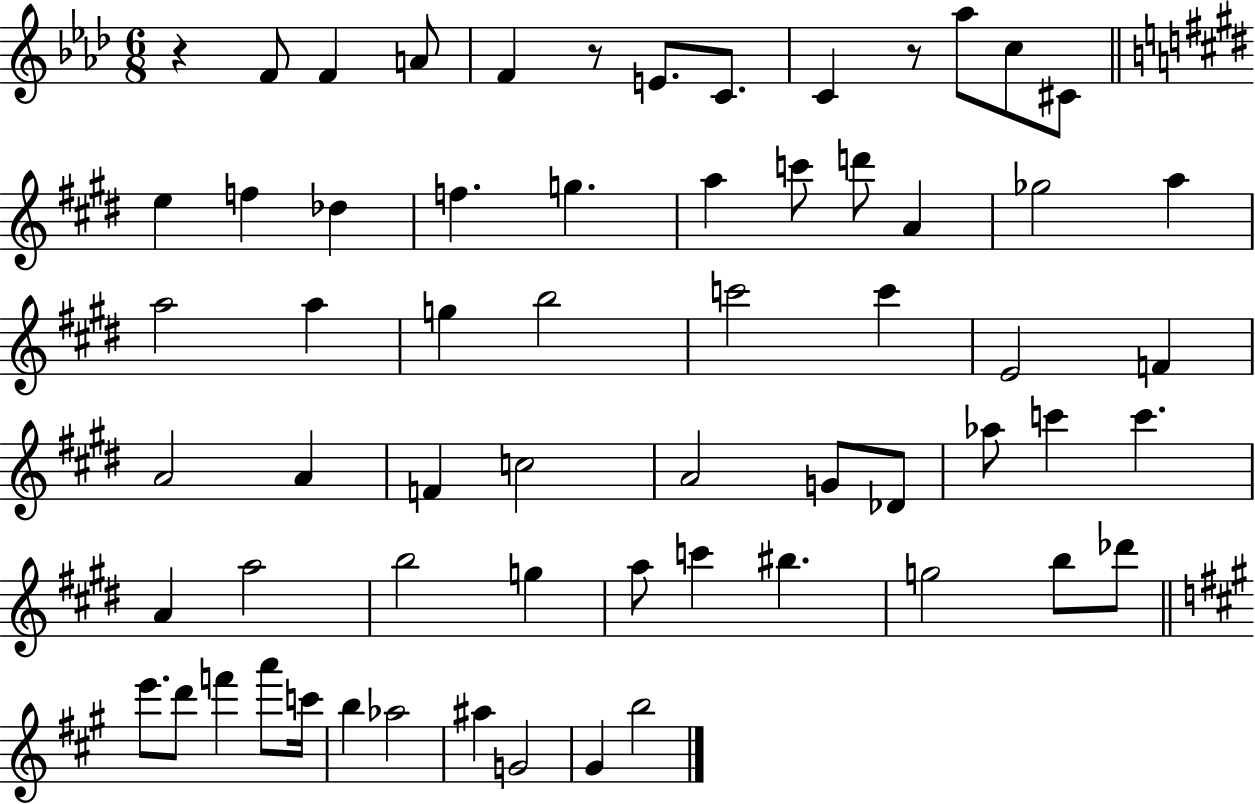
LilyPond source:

{
  \clef treble
  \numericTimeSignature
  \time 6/8
  \key aes \major
  r4 f'8 f'4 a'8 | f'4 r8 e'8. c'8. | c'4 r8 aes''8 c''8 cis'8 | \bar "||" \break \key e \major e''4 f''4 des''4 | f''4. g''4. | a''4 c'''8 d'''8 a'4 | ges''2 a''4 | \break a''2 a''4 | g''4 b''2 | c'''2 c'''4 | e'2 f'4 | \break a'2 a'4 | f'4 c''2 | a'2 g'8 des'8 | aes''8 c'''4 c'''4. | \break a'4 a''2 | b''2 g''4 | a''8 c'''4 bis''4. | g''2 b''8 des'''8 | \break \bar "||" \break \key a \major e'''8. d'''8 f'''4 a'''8 c'''16 | b''4 aes''2 | ais''4 g'2 | gis'4 b''2 | \break \bar "|."
}